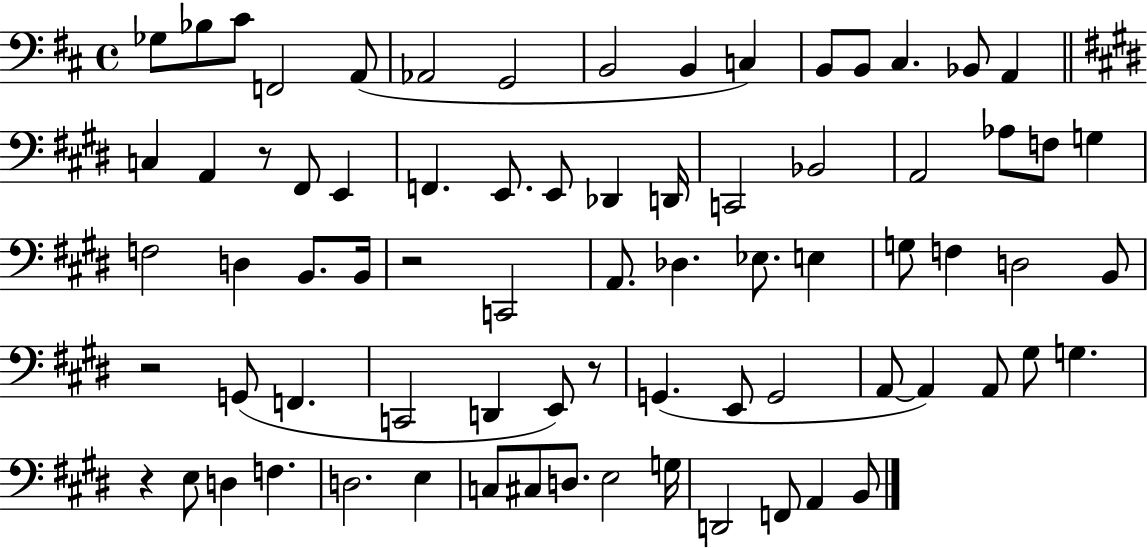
Gb3/e Bb3/e C#4/e F2/h A2/e Ab2/h G2/h B2/h B2/q C3/q B2/e B2/e C#3/q. Bb2/e A2/q C3/q A2/q R/e F#2/e E2/q F2/q. E2/e. E2/e Db2/q D2/s C2/h Bb2/h A2/h Ab3/e F3/e G3/q F3/h D3/q B2/e. B2/s R/h C2/h A2/e. Db3/q. Eb3/e. E3/q G3/e F3/q D3/h B2/e R/h G2/e F2/q. C2/h D2/q E2/e R/e G2/q. E2/e G2/h A2/e A2/q A2/e G#3/e G3/q. R/q E3/e D3/q F3/q. D3/h. E3/q C3/e C#3/e D3/e. E3/h G3/s D2/h F2/e A2/q B2/e